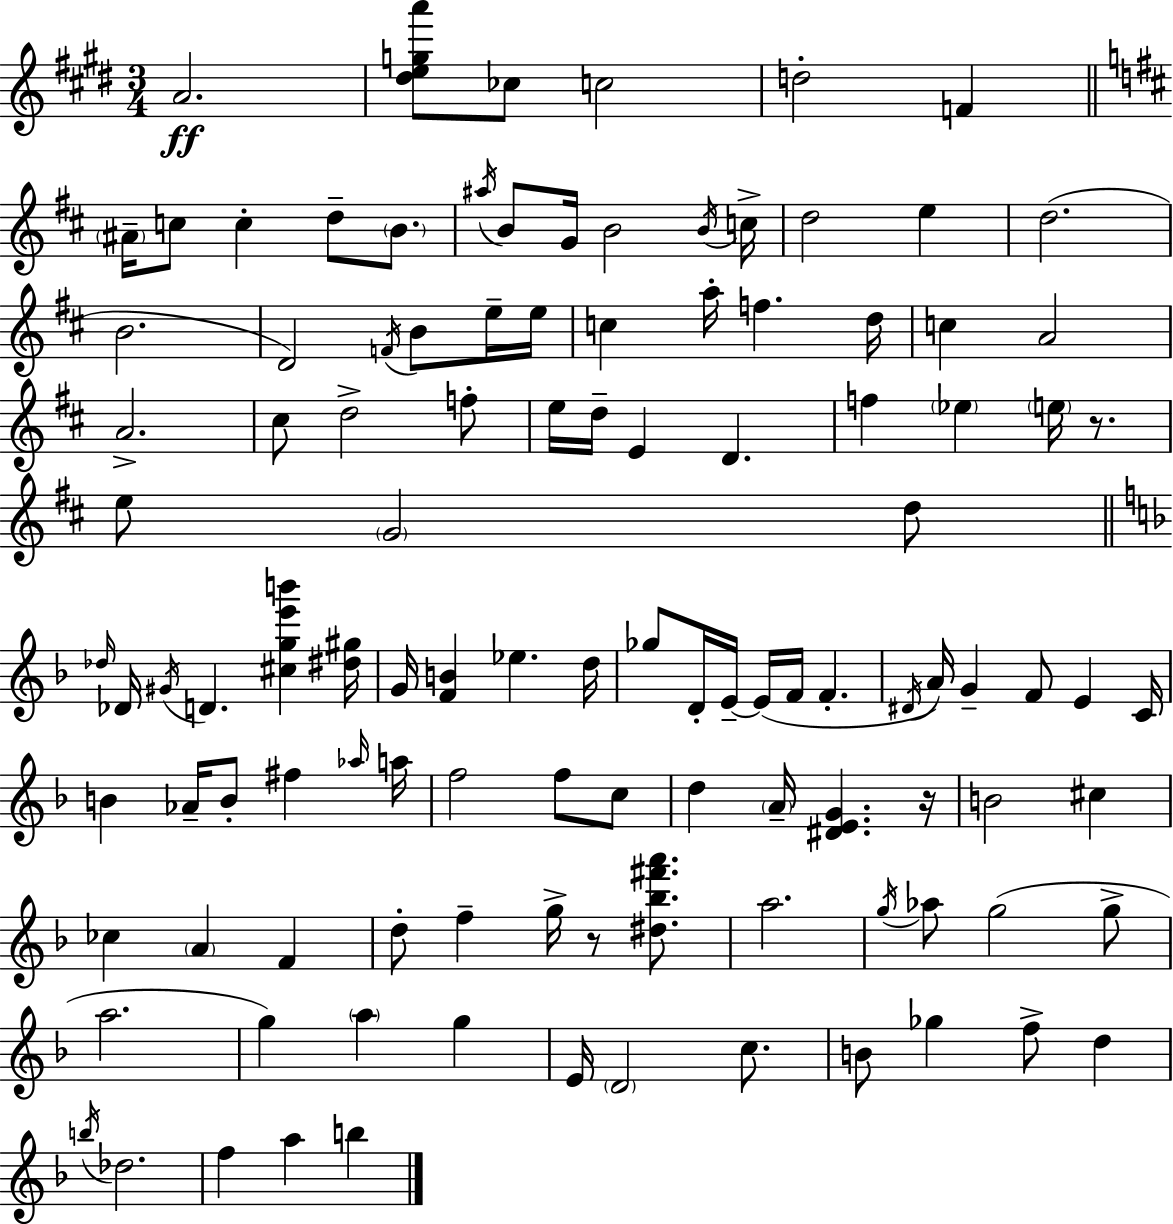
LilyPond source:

{
  \clef treble
  \numericTimeSignature
  \time 3/4
  \key e \major
  a'2.\ff | <dis'' e'' g'' a'''>8 ces''8 c''2 | d''2-. f'4 | \bar "||" \break \key b \minor \parenthesize ais'16-- c''8 c''4-. d''8-- \parenthesize b'8. | \acciaccatura { ais''16 } b'8 g'16 b'2 \acciaccatura { b'16 } c''16-> | d''2 e''4 | d''2.( | \break b'2. | d'2) \acciaccatura { f'16 } b'8 e''16-- e''16 | c''4 a''16-. f''4. d''16 | c''4 a'2 | \break a'2.-> | cis''8 d''2-> f''8-. | e''16 d''16-- e'4 d'4. | f''4 \parenthesize ees''4 \parenthesize e''16 r8. | \break e''8 \parenthesize g'2 d''8 | \bar "||" \break \key f \major \grace { des''16 } des'16 \acciaccatura { gis'16 } d'4. <cis'' g'' e''' b'''>4 <dis'' gis''>16 | g'16 <f' b'>4 ees''4. d''16 | ges''8 d'16-. e'16--~ e'16( f'16 f'4.-. | \acciaccatura { dis'16 }) a'16 g'4-- f'8 e'4 c'16 | \break b'4 aes'16-- b'8-. fis''4 \grace { aes''16 } a''16 | f''2 f''8 c''8 | d''4 \parenthesize a'16-- <dis' e' g'>4. r16 | b'2 cis''4 | \break ces''4 \parenthesize a'4 f'4 | d''8-. f''4-- g''16-> r8 <dis'' bes'' fis''' a'''>8. | a''2. | \acciaccatura { g''16 } aes''8 g''2( g''8-> | \break a''2. | g''4) \parenthesize a''4 g''4 | e'16 \parenthesize d'2 c''8. | b'8 ges''4 f''8-> d''4 | \break \acciaccatura { b''16 } des''2. | f''4 a''4 b''4 | \bar "|."
}